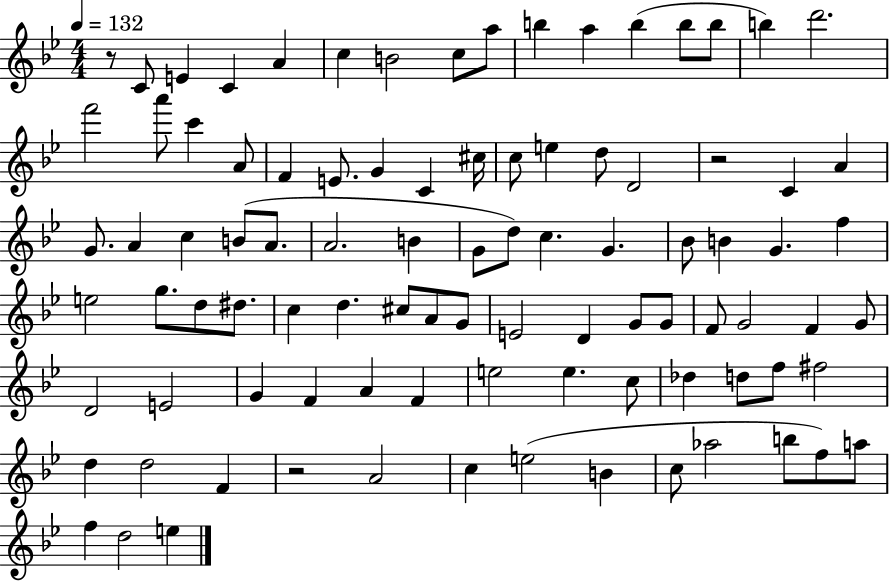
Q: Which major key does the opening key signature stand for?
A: Bb major